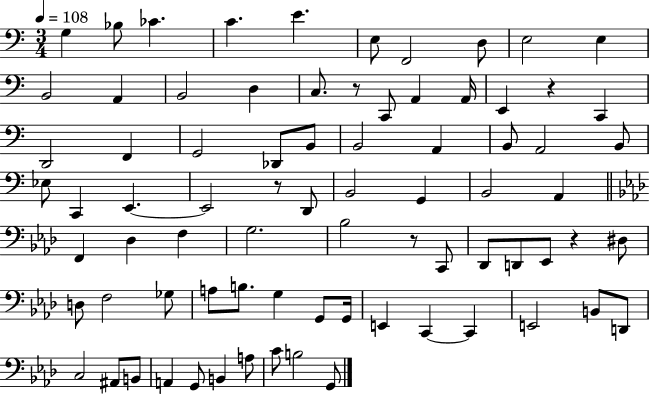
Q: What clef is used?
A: bass